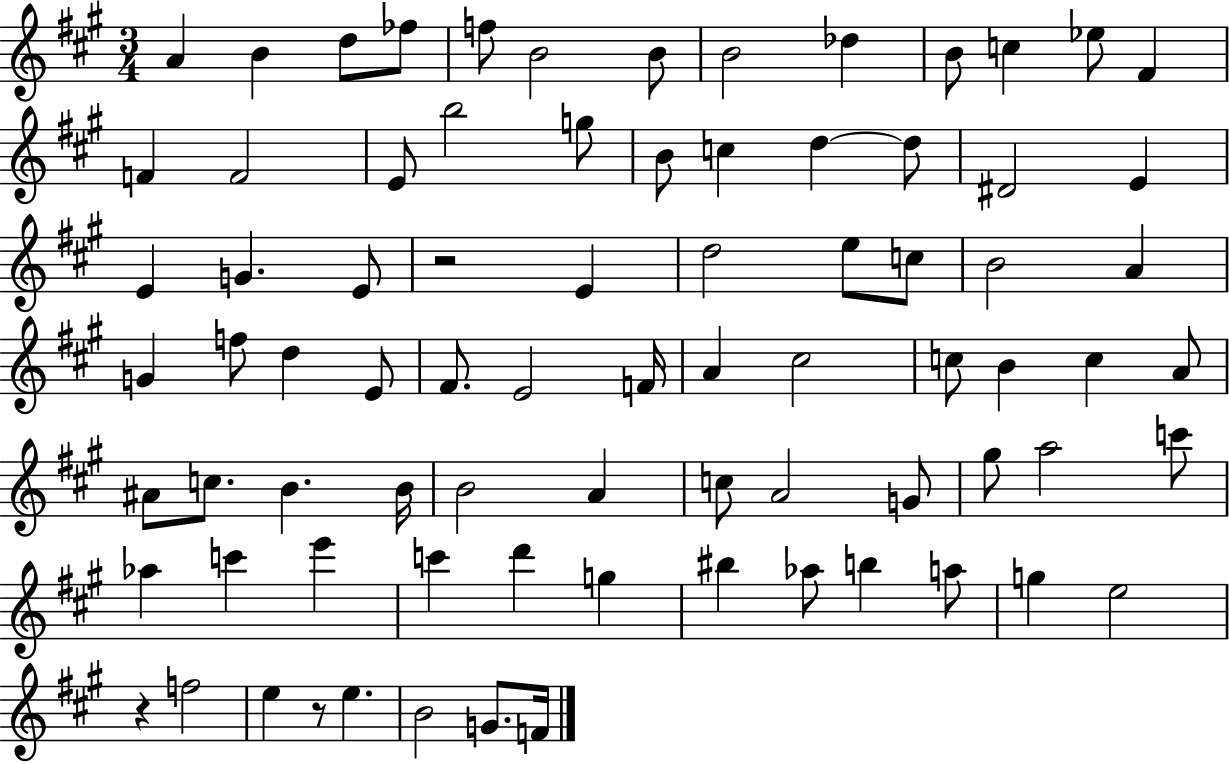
{
  \clef treble
  \numericTimeSignature
  \time 3/4
  \key a \major
  a'4 b'4 d''8 fes''8 | f''8 b'2 b'8 | b'2 des''4 | b'8 c''4 ees''8 fis'4 | \break f'4 f'2 | e'8 b''2 g''8 | b'8 c''4 d''4~ d''8 | dis'2 e'4 | \break e'4 g'4. e'8 | r2 e'4 | d''2 e''8 c''8 | b'2 a'4 | \break g'4 f''8 d''4 e'8 | fis'8. e'2 f'16 | a'4 cis''2 | c''8 b'4 c''4 a'8 | \break ais'8 c''8. b'4. b'16 | b'2 a'4 | c''8 a'2 g'8 | gis''8 a''2 c'''8 | \break aes''4 c'''4 e'''4 | c'''4 d'''4 g''4 | bis''4 aes''8 b''4 a''8 | g''4 e''2 | \break r4 f''2 | e''4 r8 e''4. | b'2 g'8. f'16 | \bar "|."
}